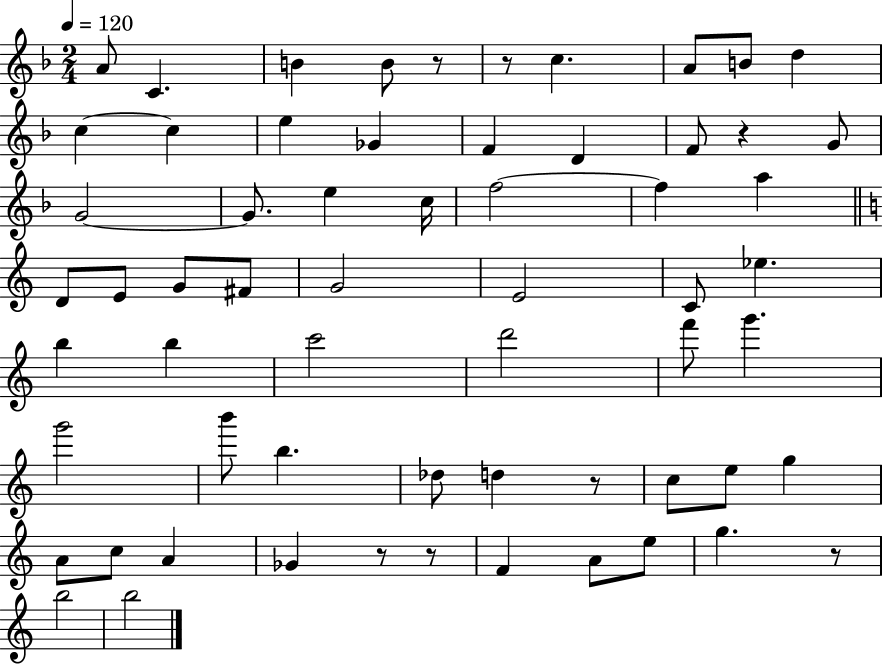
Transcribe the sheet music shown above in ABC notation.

X:1
T:
M:2/4
L:1/8
Q:1/4=120
K:F
A C3 | =B2 =B z | z c3 | A =B d2 |
c2- c2 | e2 _G2 | F2 D2 | F z2 G |
G4- | G3/2 e2 c/2 | f4- | f2 a2 ||
K:C
D E G ^F | G4 | E4 | C _e3 |
b2 b2 | c'4 | d'4 | f' g'3 |
g'4 | b' b3 | _d =d2 z | c e g2 |
A c A2 | _G2 z z | F2 A e | g3 z |
b4 | b4 |]